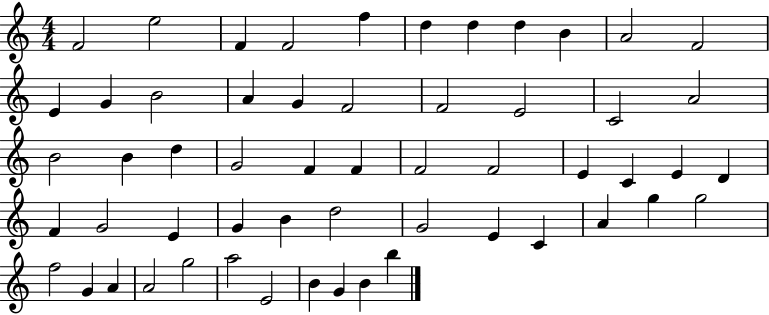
F4/h E5/h F4/q F4/h F5/q D5/q D5/q D5/q B4/q A4/h F4/h E4/q G4/q B4/h A4/q G4/q F4/h F4/h E4/h C4/h A4/h B4/h B4/q D5/q G4/h F4/q F4/q F4/h F4/h E4/q C4/q E4/q D4/q F4/q G4/h E4/q G4/q B4/q D5/h G4/h E4/q C4/q A4/q G5/q G5/h F5/h G4/q A4/q A4/h G5/h A5/h E4/h B4/q G4/q B4/q B5/q